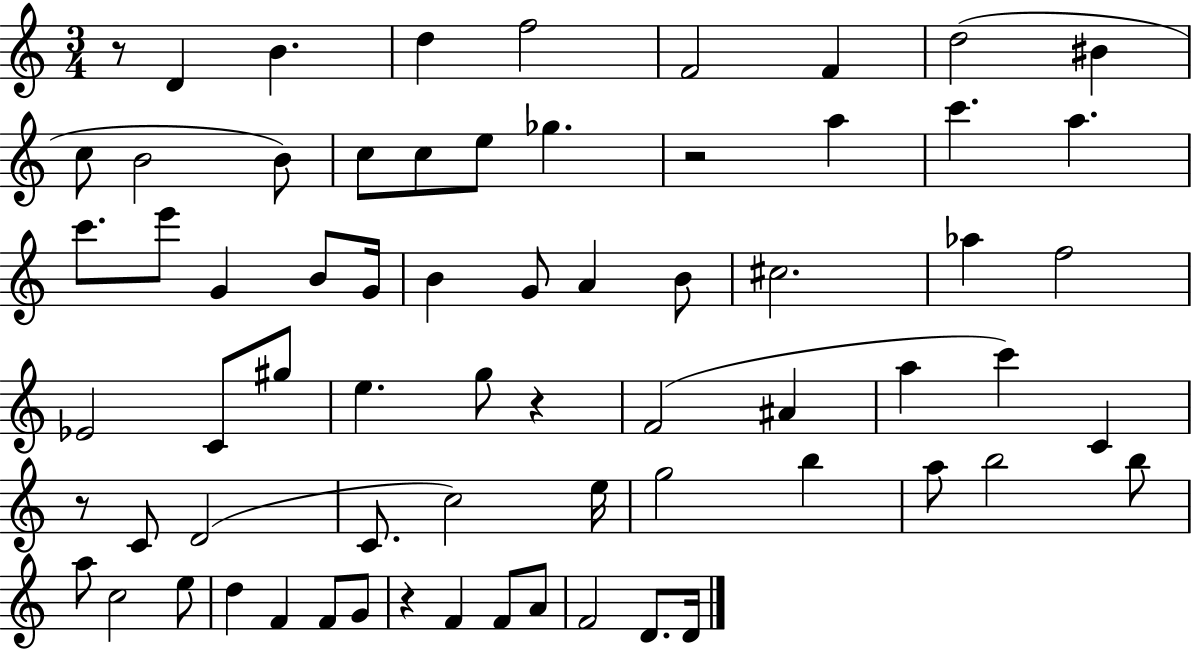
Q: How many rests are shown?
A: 5